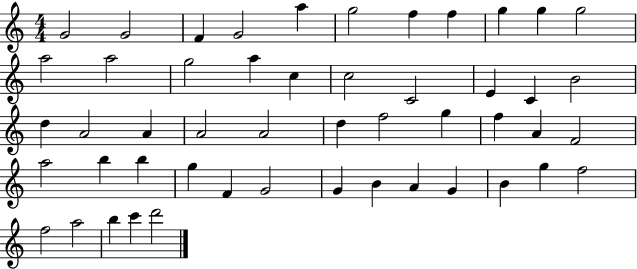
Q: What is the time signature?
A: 4/4